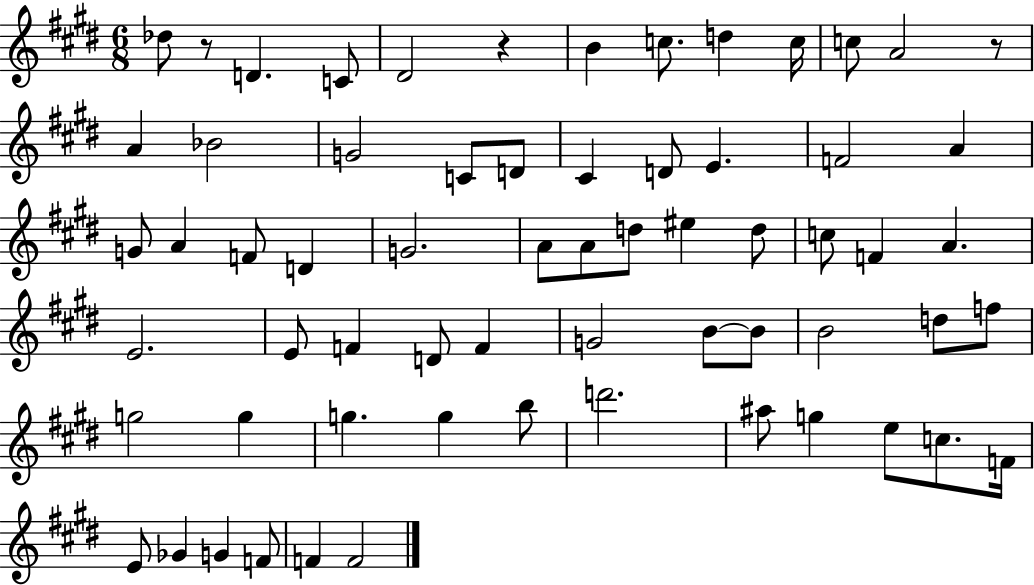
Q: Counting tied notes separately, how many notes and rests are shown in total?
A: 64